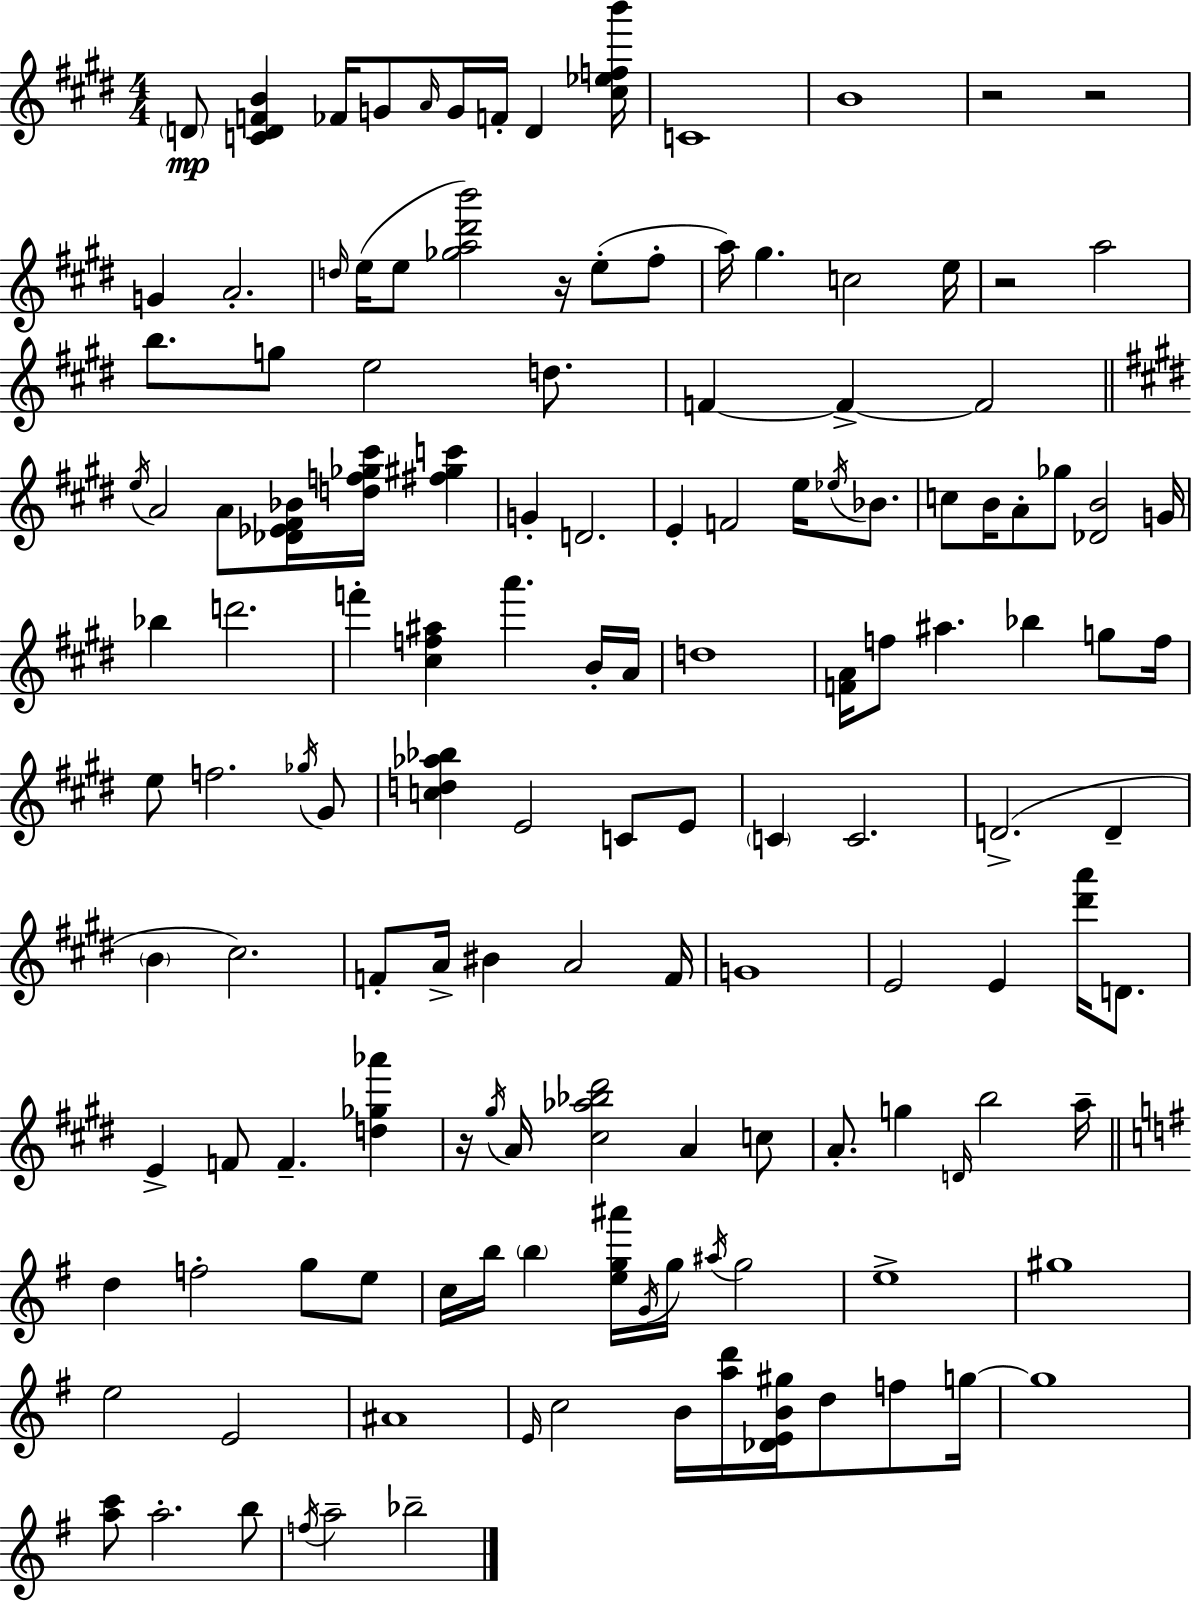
D4/e [C4,D4,F4,B4]/q Fb4/s G4/e {A4/s} G4/s F4/s D4/q [C#5,Eb5,F5,B6]/s C4/w B4/w R/h R/h G4/q A4/h. {D5/s} E5/s E5/e [Gb5,A5,D#6,B6]/h R/s E5/e F#5/e A5/s G#5/q. C5/h E5/s R/h A5/h B5/e. G5/e E5/h D5/e. F4/q F4/q F4/h {E5/s} A4/h A4/e [Db4,Eb4,F#4,Bb4]/s [D5,F5,Gb5,C#6]/s [F#5,G#5,C6]/q G4/q D4/h. E4/q F4/h E5/s {Eb5/s} Bb4/e. C5/e B4/s A4/e Gb5/e [Db4,B4]/h G4/s Bb5/q D6/h. F6/q [C#5,F5,A#5]/q A6/q. B4/s A4/s D5/w [F4,A4]/s F5/e A#5/q. Bb5/q G5/e F5/s E5/e F5/h. {Gb5/s} G#4/e [C5,D5,Ab5,Bb5]/q E4/h C4/e E4/e C4/q C4/h. D4/h. D4/q B4/q C#5/h. F4/e A4/s B#4/q A4/h F4/s G4/w E4/h E4/q [D#6,A6]/s D4/e. E4/q F4/e F4/q. [D5,Gb5,Ab6]/q R/s {G#5/s} A4/s [C#5,Ab5,Bb5,D#6]/h A4/q C5/e A4/e. G5/q {D4/s} B5/h A5/s D5/q F5/h G5/e E5/e C5/s B5/s B5/q [E5,G5,A#6]/s {G4/s} G5/s {A#5/s} G5/h E5/w G#5/w E5/h E4/h A#4/w {E4/s} C5/h B4/s [A5,D6]/s [Db4,E4,B4,G#5]/s D5/e F5/e G5/s G5/w [A5,C6]/e A5/h. B5/e {F5/s} A5/h Bb5/h